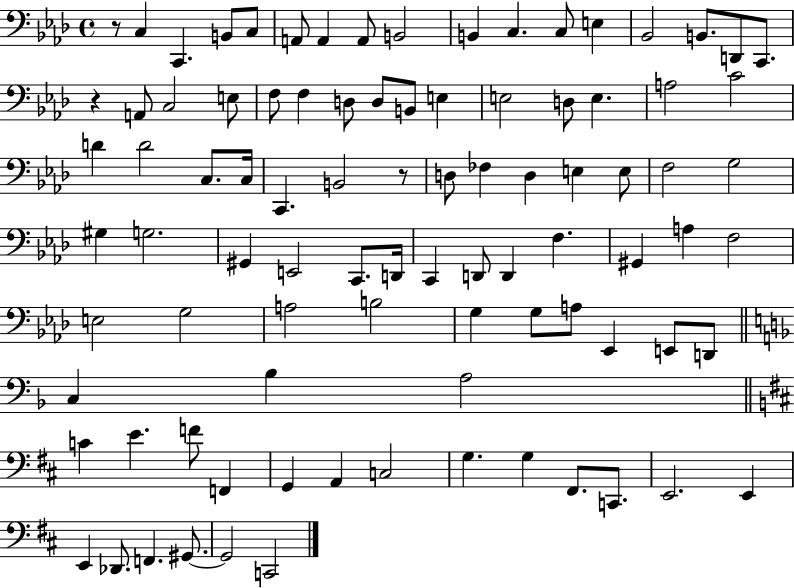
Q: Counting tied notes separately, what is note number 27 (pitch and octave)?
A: D3